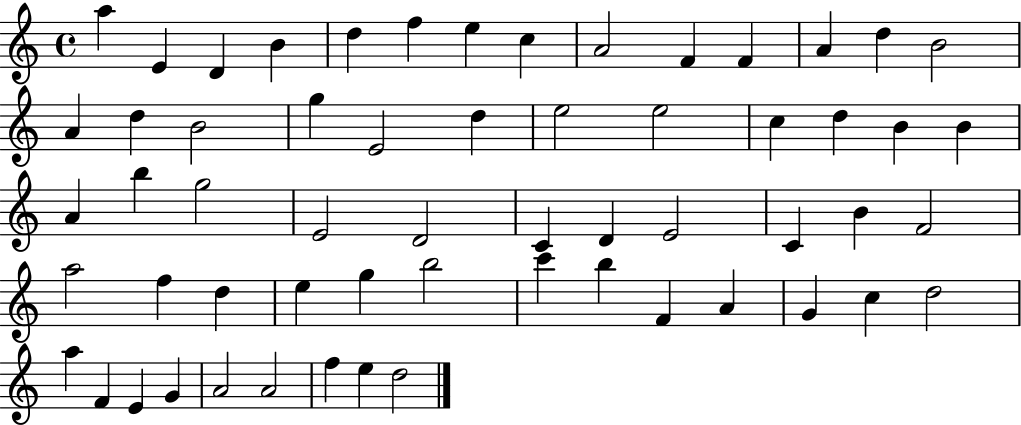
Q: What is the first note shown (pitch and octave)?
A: A5